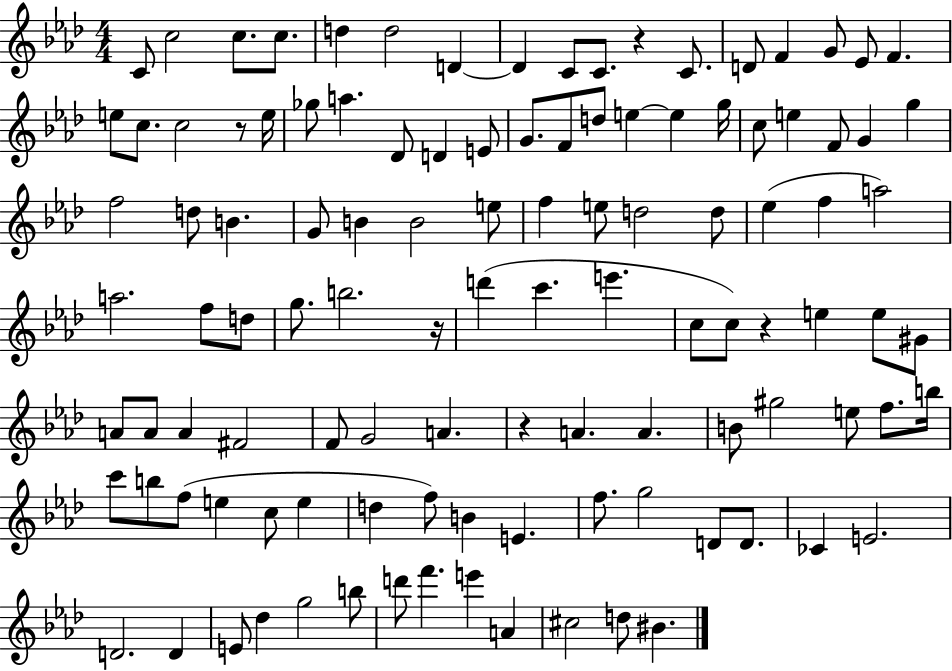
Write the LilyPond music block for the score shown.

{
  \clef treble
  \numericTimeSignature
  \time 4/4
  \key aes \major
  c'8 c''2 c''8. c''8. | d''4 d''2 d'4~ | d'4 c'8 c'8. r4 c'8. | d'8 f'4 g'8 ees'8 f'4. | \break e''8 c''8. c''2 r8 e''16 | ges''8 a''4. des'8 d'4 e'8 | g'8. f'8 d''8 e''4~ e''4 g''16 | c''8 e''4 f'8 g'4 g''4 | \break f''2 d''8 b'4. | g'8 b'4 b'2 e''8 | f''4 e''8 d''2 d''8 | ees''4( f''4 a''2) | \break a''2. f''8 d''8 | g''8. b''2. r16 | d'''4( c'''4. e'''4. | c''8 c''8) r4 e''4 e''8 gis'8 | \break a'8 a'8 a'4 fis'2 | f'8 g'2 a'4. | r4 a'4. a'4. | b'8 gis''2 e''8 f''8. b''16 | \break c'''8 b''8 f''8( e''4 c''8 e''4 | d''4 f''8) b'4 e'4. | f''8. g''2 d'8 d'8. | ces'4 e'2. | \break d'2. d'4 | e'8 des''4 g''2 b''8 | d'''8 f'''4. e'''4 a'4 | cis''2 d''8 bis'4. | \break \bar "|."
}